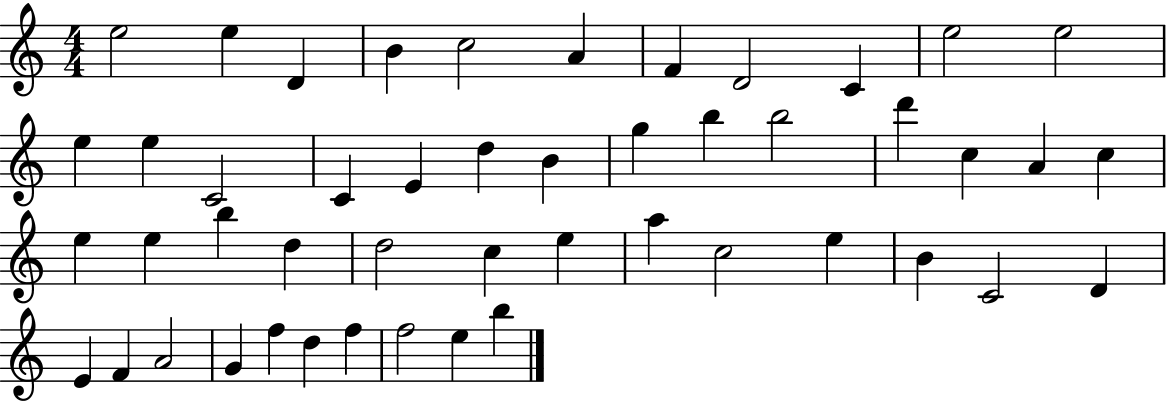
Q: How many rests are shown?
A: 0